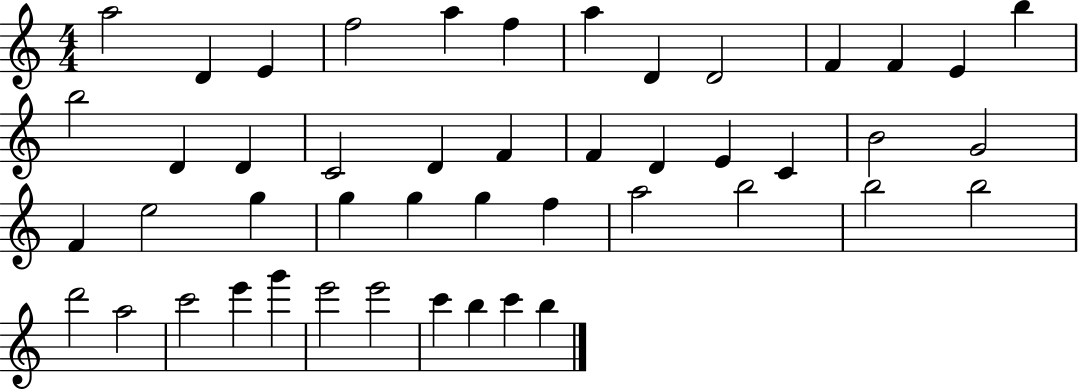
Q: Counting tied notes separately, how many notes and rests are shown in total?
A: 47